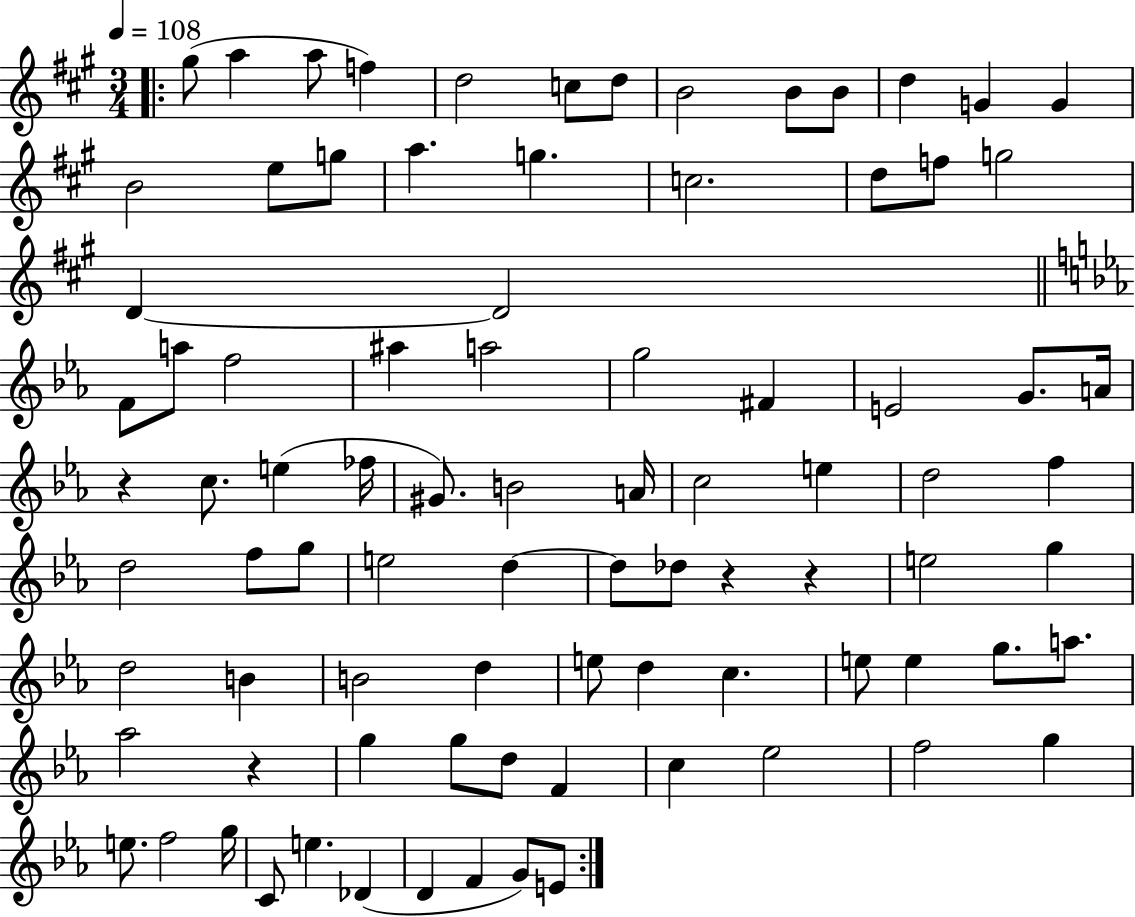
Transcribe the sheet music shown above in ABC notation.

X:1
T:
M:3/4
L:1/8
Q:1/4=108
K:A
|: (g a2 a =f2) | d4 =c d | B4 B B | d2 =G2 =G2 |
B4 e =g | a3 =g3 | =c6 | d =f =g4 |
D2- D4 ||
K:Eb
F =a f4 | ^a2 =a4 | g4 ^F2 | =E4 G3/2 =A/2 |
z2 c3/2 (=e2 _f/2 | ^G3/2) =B4 =A/2 | c4 =e2 | d4 f2 |
d4 f g | =e4 d2- | d _d z2 z2 | =e4 g2 |
d4 =B2 | =B4 d2 | =e d2 c3 | =e =e2 g3/2 =a3/2 |
a4 z2 | g2 g d F2 | c2 e4 | f4 g2 |
=e3/2 f4 g/2 | C =e3 (_D2 | D2 F2 G) =E :|